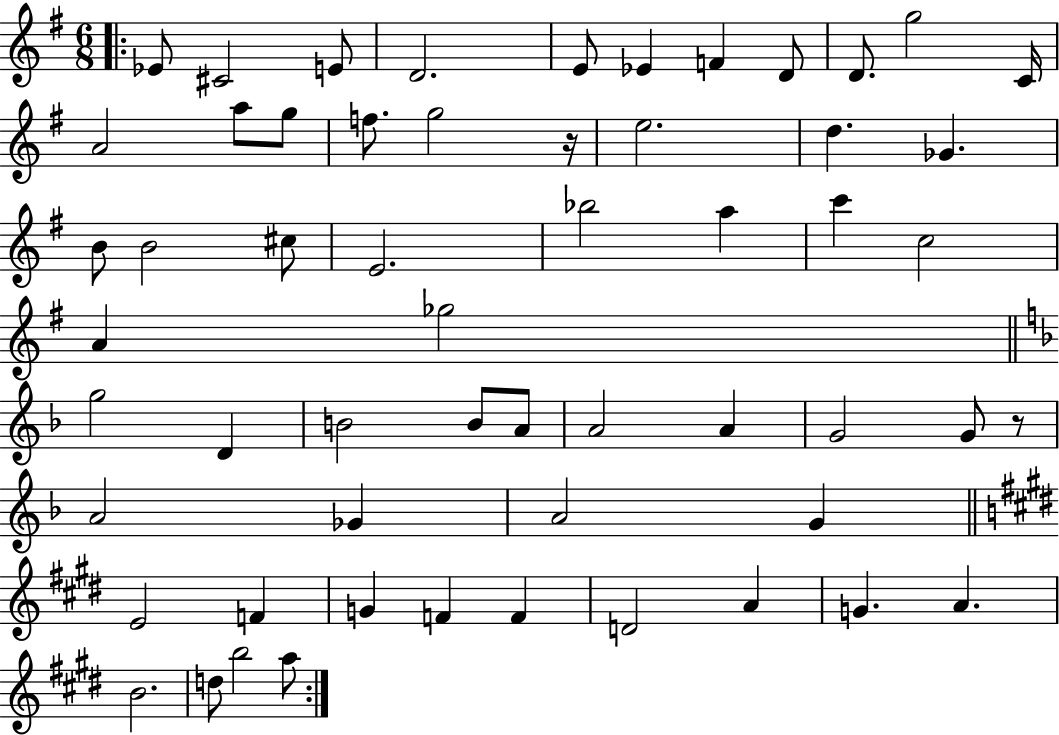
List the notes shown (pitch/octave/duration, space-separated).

Eb4/e C#4/h E4/e D4/h. E4/e Eb4/q F4/q D4/e D4/e. G5/h C4/s A4/h A5/e G5/e F5/e. G5/h R/s E5/h. D5/q. Gb4/q. B4/e B4/h C#5/e E4/h. Bb5/h A5/q C6/q C5/h A4/q Gb5/h G5/h D4/q B4/h B4/e A4/e A4/h A4/q G4/h G4/e R/e A4/h Gb4/q A4/h G4/q E4/h F4/q G4/q F4/q F4/q D4/h A4/q G4/q. A4/q. B4/h. D5/e B5/h A5/e